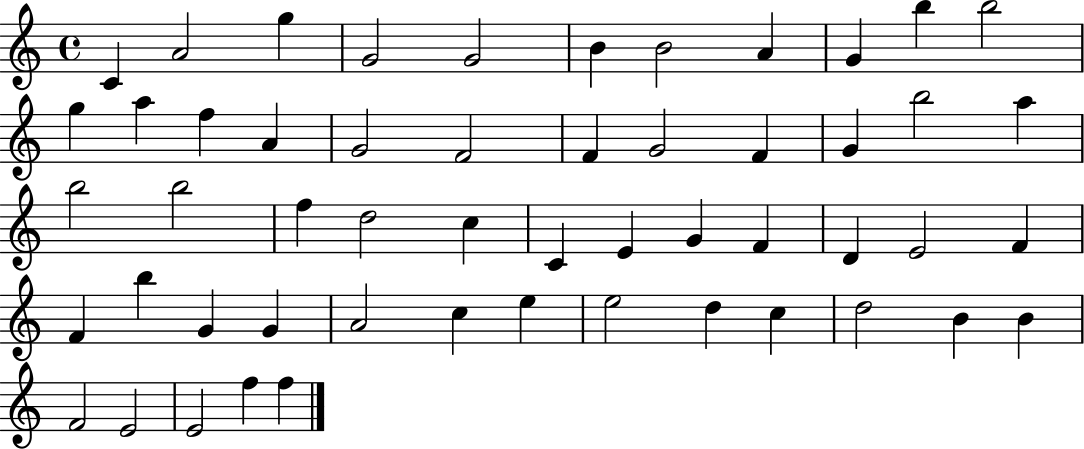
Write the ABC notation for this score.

X:1
T:
M:C
L:1/8
K:C
C2 A4 g2 | G4 G4 | B2 B4 A2 | G2 b2 b4 |
g2 a2 f2 A2 | G4 F4 | F2 G4 F2 | G2 b4 a2 |
b4 b4 | f2 d4 c2 | C2 E2 G2 F2 | D2 E4 F2 |
F2 b2 G2 G2 | A4 c2 e2 | e4 d2 c2 | d4 B2 B2 |
F4 E4 | E4 f2 f2 |]